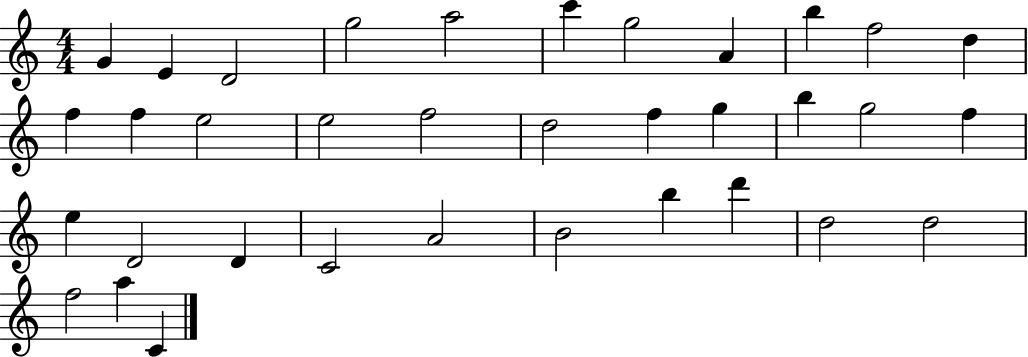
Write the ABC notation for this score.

X:1
T:
M:4/4
L:1/8
K:C
G2 E2 D4 | g4 a4 | c'2 g4 A2 | b2 f4 d2 |
f2 f2 e4 | e4 f4 | d4 f2 g2 | b2 g4 f2 |
e2 D4 D2 | C4 A4 | B4 b2 d'2 | d4 d4 |
f4 a2 C2 |]